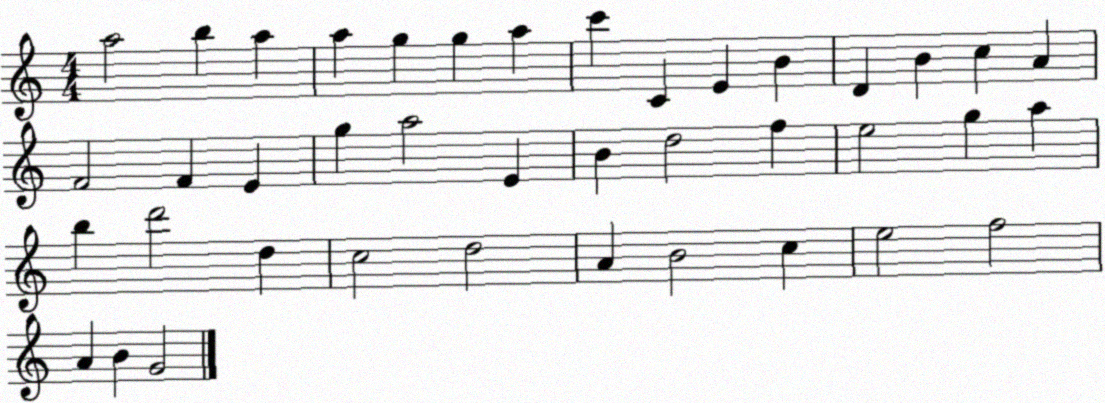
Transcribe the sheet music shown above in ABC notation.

X:1
T:
M:4/4
L:1/8
K:C
a4 b2 a2 | a2 g2 g2 a2 | c'2 C2 E2 B2 | D2 B2 c2 A2 |
F4 F2 E2 | g2 a4 E2 | B2 d4 f2 | e4 g2 a2 |
b2 d'4 d2 | c4 d4 | A2 B4 c2 | e4 f4 |
A2 B2 G4 |]